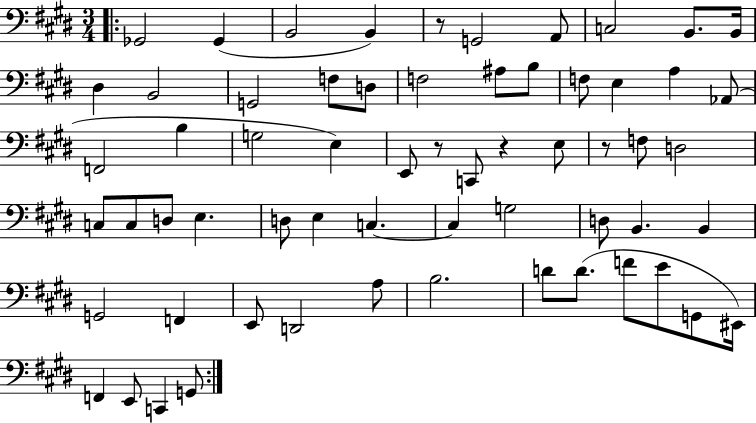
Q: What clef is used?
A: bass